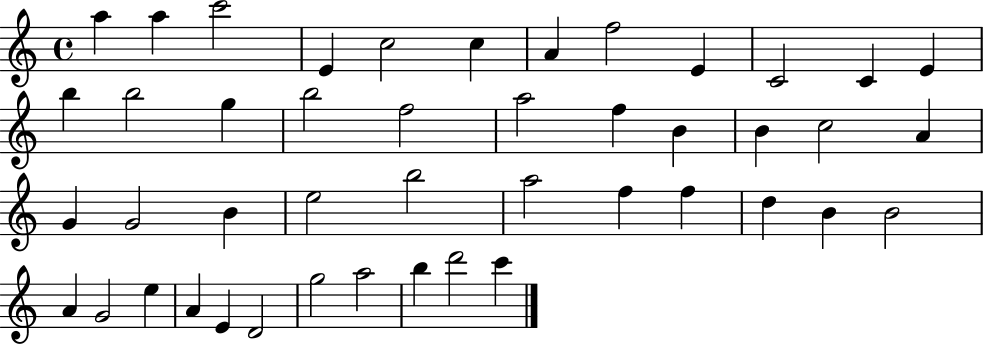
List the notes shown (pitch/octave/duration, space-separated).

A5/q A5/q C6/h E4/q C5/h C5/q A4/q F5/h E4/q C4/h C4/q E4/q B5/q B5/h G5/q B5/h F5/h A5/h F5/q B4/q B4/q C5/h A4/q G4/q G4/h B4/q E5/h B5/h A5/h F5/q F5/q D5/q B4/q B4/h A4/q G4/h E5/q A4/q E4/q D4/h G5/h A5/h B5/q D6/h C6/q